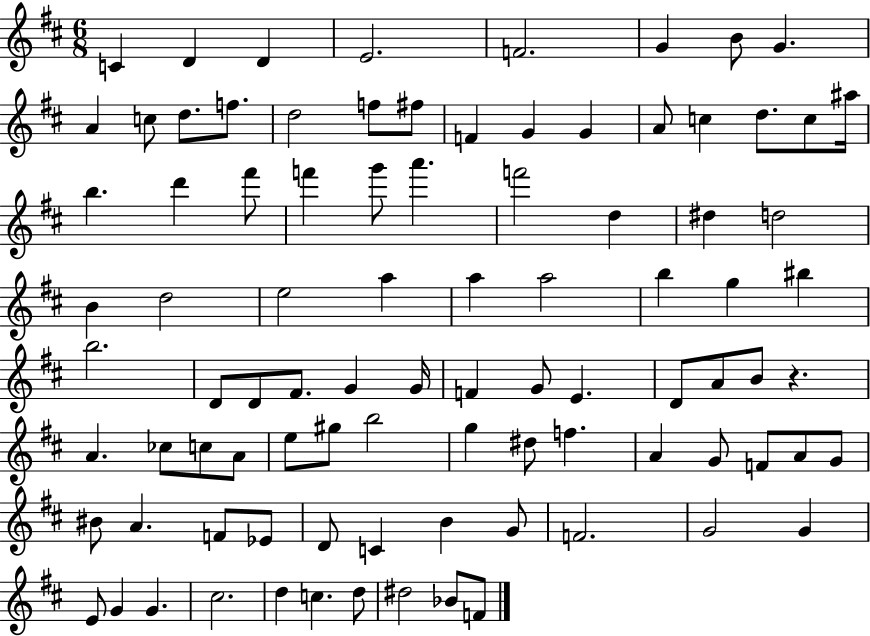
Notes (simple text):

C4/q D4/q D4/q E4/h. F4/h. G4/q B4/e G4/q. A4/q C5/e D5/e. F5/e. D5/h F5/e F#5/e F4/q G4/q G4/q A4/e C5/q D5/e. C5/e A#5/s B5/q. D6/q F#6/e F6/q G6/e A6/q. F6/h D5/q D#5/q D5/h B4/q D5/h E5/h A5/q A5/q A5/h B5/q G5/q B#5/q B5/h. D4/e D4/e F#4/e. G4/q G4/s F4/q G4/e E4/q. D4/e A4/e B4/e R/q. A4/q. Cb5/e C5/e A4/e E5/e G#5/e B5/h G5/q D#5/e F5/q. A4/q G4/e F4/e A4/e G4/e B#4/e A4/q. F4/e Eb4/e D4/e C4/q B4/q G4/e F4/h. G4/h G4/q E4/e G4/q G4/q. C#5/h. D5/q C5/q. D5/e D#5/h Bb4/e F4/e